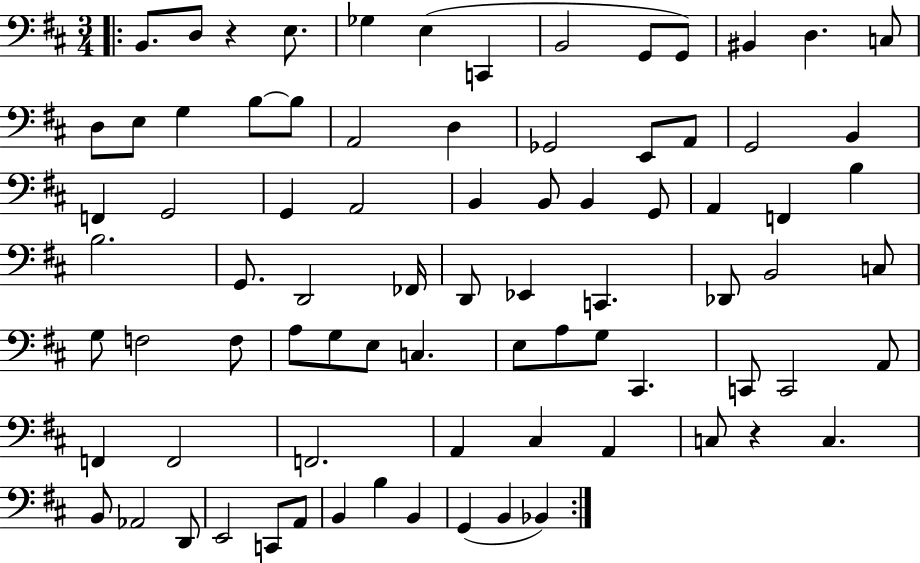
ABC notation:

X:1
T:
M:3/4
L:1/8
K:D clef=bass
|: B,,3/2 D, z2 E,3/2 | _G,2 (E,2 =C,,2 | B,,4 G,, G,,) | ^B,,2 D,3 =C, |
D, E, G,2 B,- B, | A,,4 D,2 | _G,,4 E,, A,, | G,,4 B,,2 |
=F,,2 G,,4 | G,,2 A,,4 | B,,2 B,, B,,2 G,, | A,,2 =F,,2 B,2 |
B,6 | G,,3/2 D,,4 _F,,/2 | D,, _E,,2 =C,,3 | _D,, B,,4 =C, |
G, =F,4 =F, | A, G, E, =C,3 | E, A, G, C,,3 | =C,, =C,,4 A,, |
=F,,2 =F,,4 | =F,,6 | A,,2 C,2 A,,2 | =C, z2 =C,3 |
B,, _A,,4 D,, | E,,4 =C,, A,, | B,,2 B,2 B,,2 | (G,,2 B,,2 _B,,2) :|